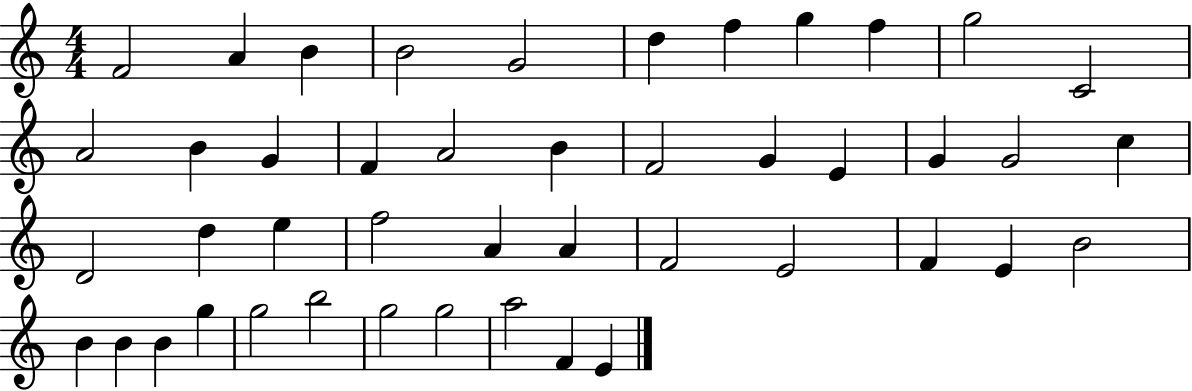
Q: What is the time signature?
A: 4/4